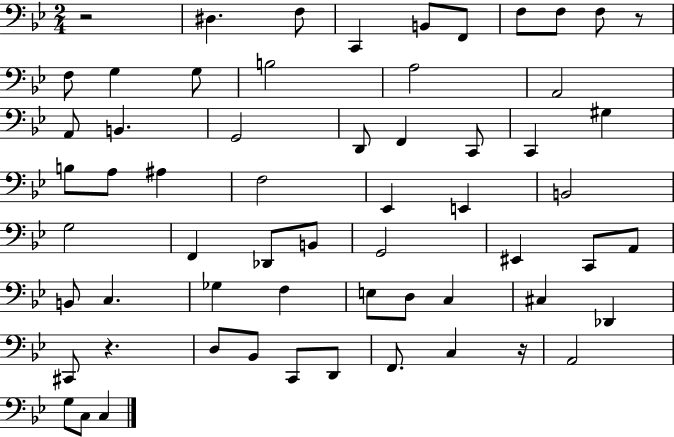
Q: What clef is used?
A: bass